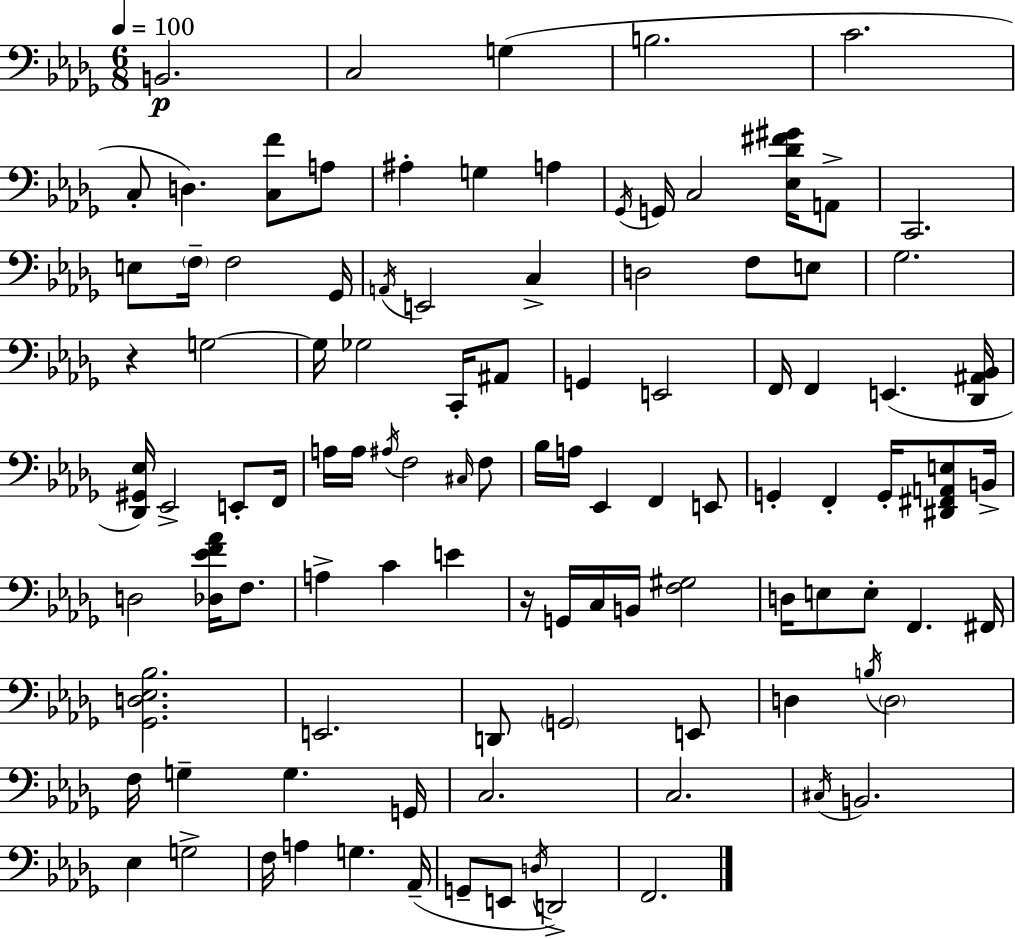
B2/h. C3/h G3/q B3/h. C4/h. C3/e D3/q. [C3,F4]/e A3/e A#3/q G3/q A3/q {Gb2/s} G2/s C3/h [Eb3,Db4,F#4,G#4]/s A2/e C2/h. E3/e F3/s F3/h Gb2/s {A2/s} E2/h C3/q D3/h F3/e E3/e Gb3/h. R/q G3/h G3/s Gb3/h C2/s A#2/e G2/q E2/h F2/s F2/q E2/q. [Db2,A#2,Bb2]/s [Db2,G#2,Eb3]/s Eb2/h E2/e F2/s A3/s A3/s {A#3/s} F3/h {C#3/s} F3/e Bb3/s A3/s Eb2/q F2/q E2/e G2/q F2/q G2/s [D#2,F#2,A2,E3]/e B2/s D3/h [Db3,Eb4,F4,Ab4]/s F3/e. A3/q C4/q E4/q R/s G2/s C3/s B2/s [F3,G#3]/h D3/s E3/e E3/e F2/q. F#2/s [Gb2,D3,Eb3,Bb3]/h. E2/h. D2/e G2/h E2/e D3/q {B3/s} D3/h F3/s G3/q G3/q. G2/s C3/h. C3/h. {C#3/s} B2/h. Eb3/q G3/h F3/s A3/q G3/q. Ab2/s G2/e E2/e {D3/s} D2/h F2/h.